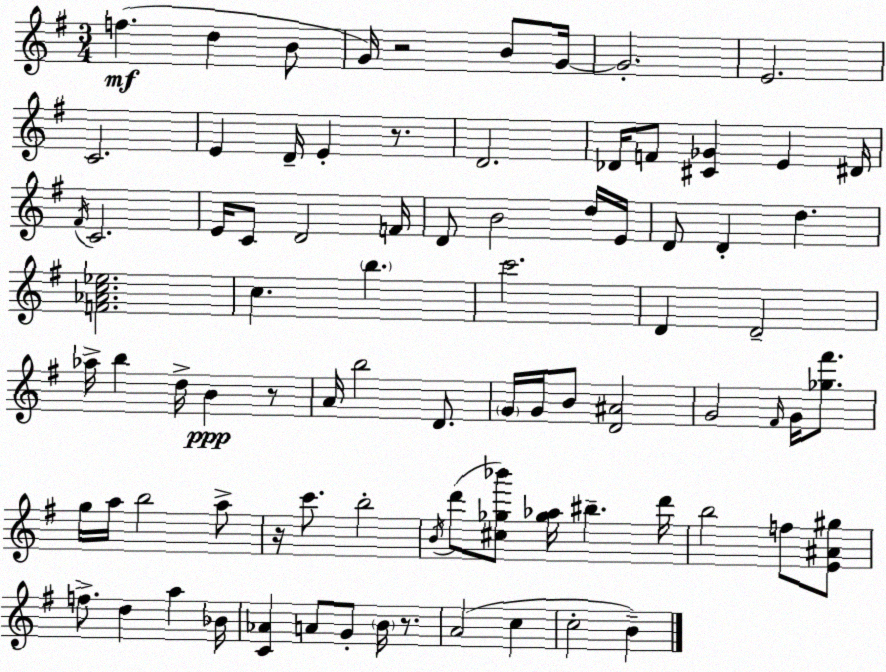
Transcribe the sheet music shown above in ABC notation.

X:1
T:
M:3/4
L:1/8
K:G
(!mf!=f3 d2 B | G/2) z4 B G/2- | .G6 | E6 |
C6 | E2 !tenuto!D/2 .E2 z3/2 | D6 | _D/2 =F [^C_G]2 E2 ^D/2 |
{/F/2} C6 | E/2 C D4 =F/2 | D B4 d/2 E/2 | D .D2 d3 |
[=F_Ac_e]6 | c3 b3 | c'6 | D2 !tenuto!D4 |
!accent!_a/2 b2 !accent!d/2 !ppp!B2 z | A/2 b4 D3/2 | G/2 G/2 B [D^A]4 | G4 {F/2} G/2 [_gf']3/2 |
g/2 a/2 b4 !accent!a | z/2 c'3/2 .b4 | {/B/2} (d' [^c_g_b']) [_g_a]/2 !tenuto!^b3 d'/2 | b4 =f [E^A^g] |
!accent!=f3/2 d2 a2 _B/2 | [C_A]2 =A .G B/2 z3/2 | (A4 c2 | .c4 !tenuto!B2) |]